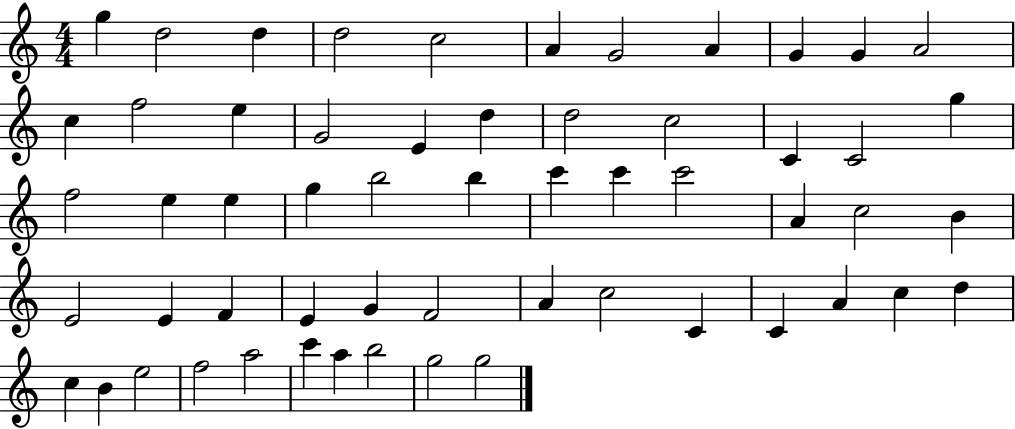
G5/q D5/h D5/q D5/h C5/h A4/q G4/h A4/q G4/q G4/q A4/h C5/q F5/h E5/q G4/h E4/q D5/q D5/h C5/h C4/q C4/h G5/q F5/h E5/q E5/q G5/q B5/h B5/q C6/q C6/q C6/h A4/q C5/h B4/q E4/h E4/q F4/q E4/q G4/q F4/h A4/q C5/h C4/q C4/q A4/q C5/q D5/q C5/q B4/q E5/h F5/h A5/h C6/q A5/q B5/h G5/h G5/h